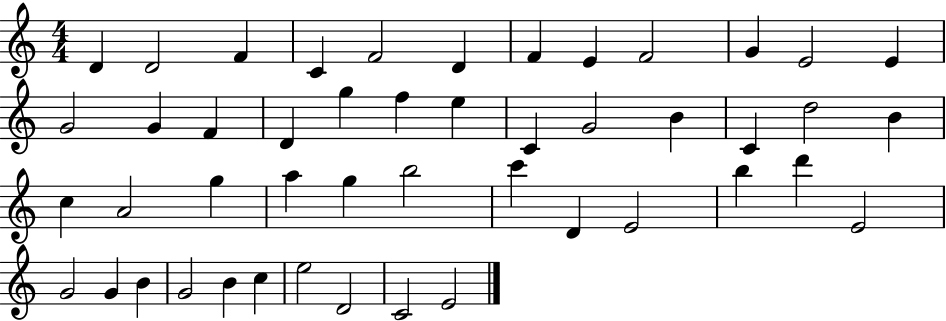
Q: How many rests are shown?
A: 0